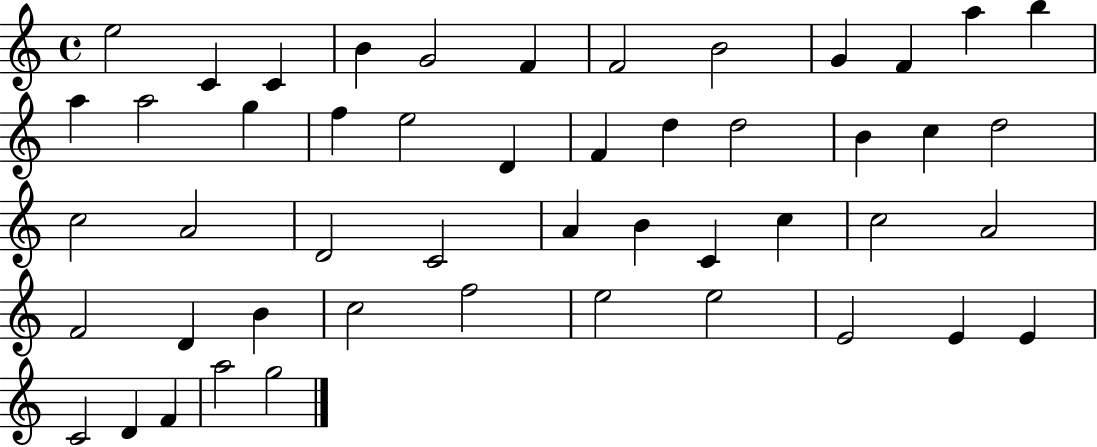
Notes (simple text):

E5/h C4/q C4/q B4/q G4/h F4/q F4/h B4/h G4/q F4/q A5/q B5/q A5/q A5/h G5/q F5/q E5/h D4/q F4/q D5/q D5/h B4/q C5/q D5/h C5/h A4/h D4/h C4/h A4/q B4/q C4/q C5/q C5/h A4/h F4/h D4/q B4/q C5/h F5/h E5/h E5/h E4/h E4/q E4/q C4/h D4/q F4/q A5/h G5/h